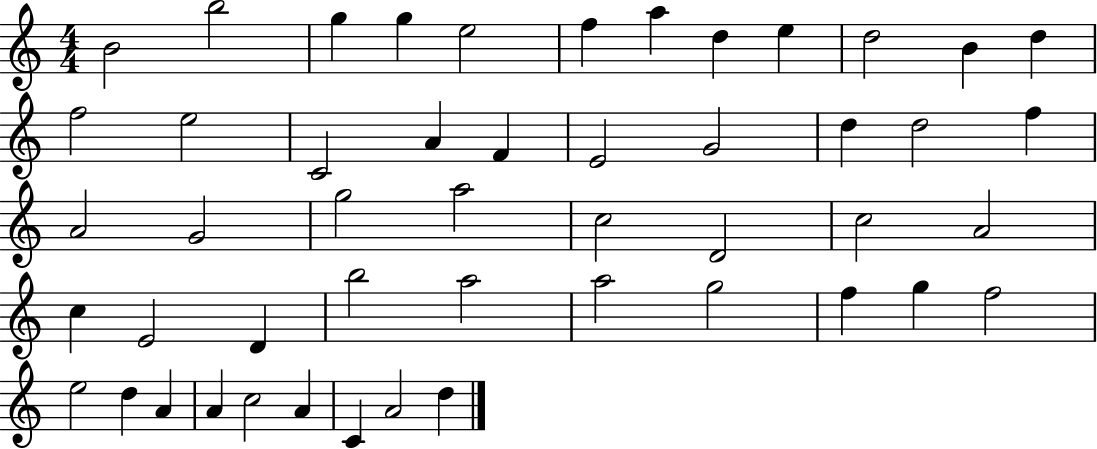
{
  \clef treble
  \numericTimeSignature
  \time 4/4
  \key c \major
  b'2 b''2 | g''4 g''4 e''2 | f''4 a''4 d''4 e''4 | d''2 b'4 d''4 | \break f''2 e''2 | c'2 a'4 f'4 | e'2 g'2 | d''4 d''2 f''4 | \break a'2 g'2 | g''2 a''2 | c''2 d'2 | c''2 a'2 | \break c''4 e'2 d'4 | b''2 a''2 | a''2 g''2 | f''4 g''4 f''2 | \break e''2 d''4 a'4 | a'4 c''2 a'4 | c'4 a'2 d''4 | \bar "|."
}